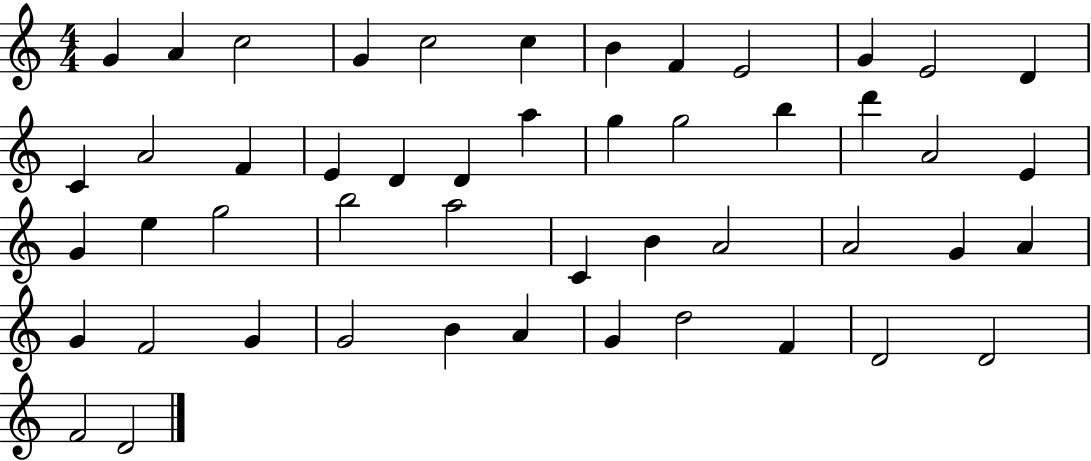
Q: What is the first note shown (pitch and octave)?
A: G4